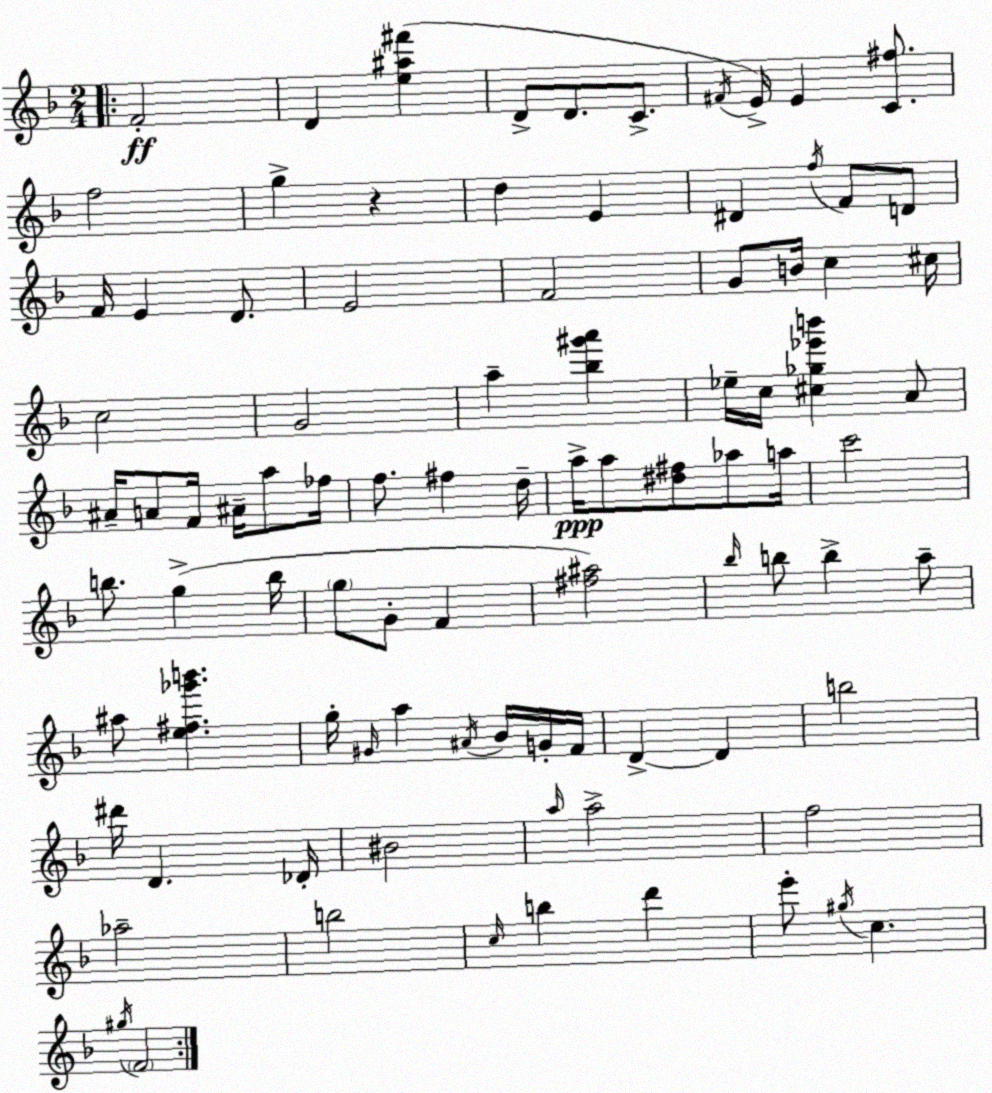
X:1
T:
M:2/4
L:1/8
K:F
|: !ff!.F4 | D2 ([e^a^f']2 | !accent!D D3/2 !accent!C3/2 | {/^F/2} !accent!E/2) E2 [C^f]3/2 |
f4 | !accent!g2 z2 | d2 E2 | ^D2 {/f/2} F =D |
F/2 E2 D3/2 | E4 | F4 | G =B/2 c2 ^c/2 |
c4 | G4 | !tenuto!a2 [b^g'a']2 | !tenuto!_e/2 c/2 [^c_g_e'=b']2 A |
!tenuto!^A/2 =A F/2 !tenuto!^A/2 =a _f/2 | f3/2 ^f2 !tenuto!d/2 | !ppp!!accent!a/2 a [^d^f] _a =a/2 | c'4 |
=b3/2 (!accent!g2 =b/2 | g .G F2 | [^f^a]4) | {b/2} =b !accent!=b2 !tenuto!a |
^a [e^f_g'=b']3 | .g/2 {^G/2} a2 {/^A/2} B/2 .=G/2 F/2 | !accent!D2- D2 | =b4 |
^d'/2 =D3 ._D/2 | ^B4 | {a/2} !accent!a4 | f4 |
!tenuto!_a4 | =b4 | {c/2} =b2 d'2 | .e' {/^g/2} c3 |
{/^g/2} F4 :|